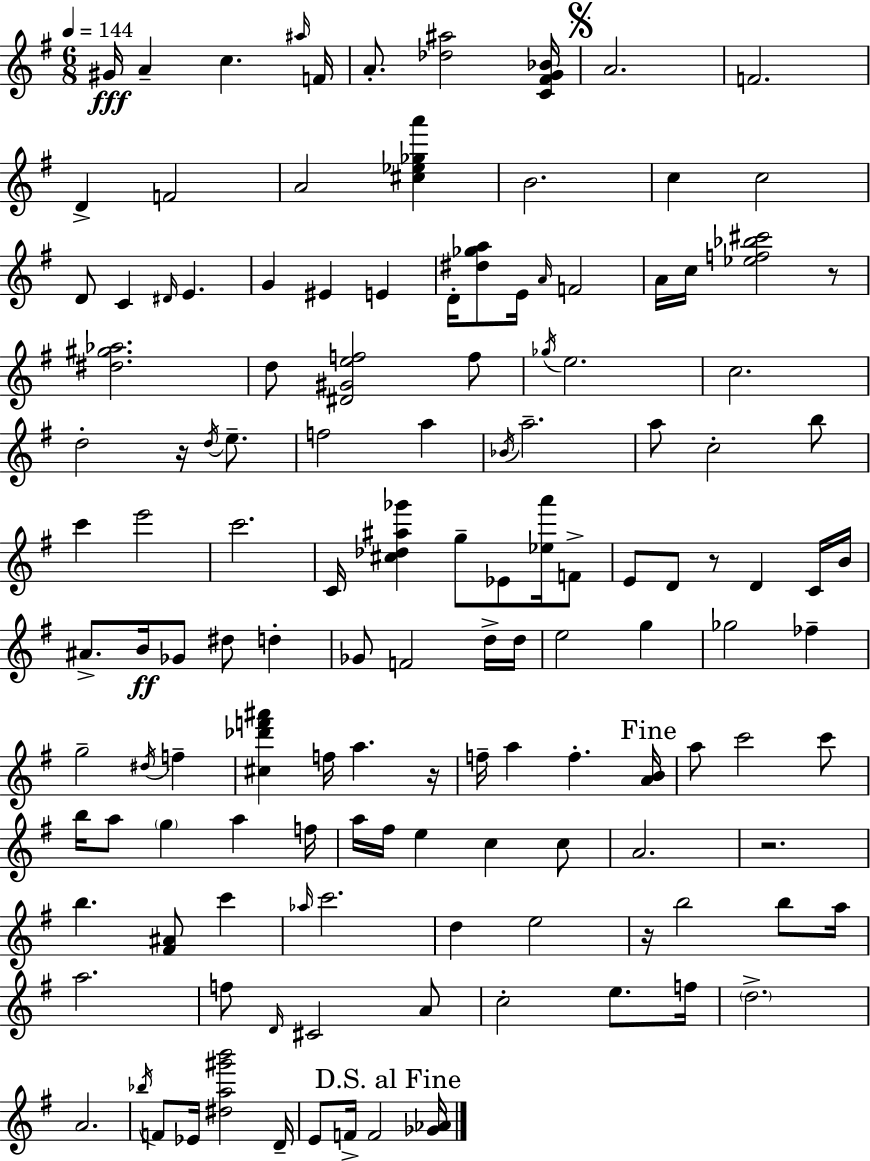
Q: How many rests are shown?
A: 6